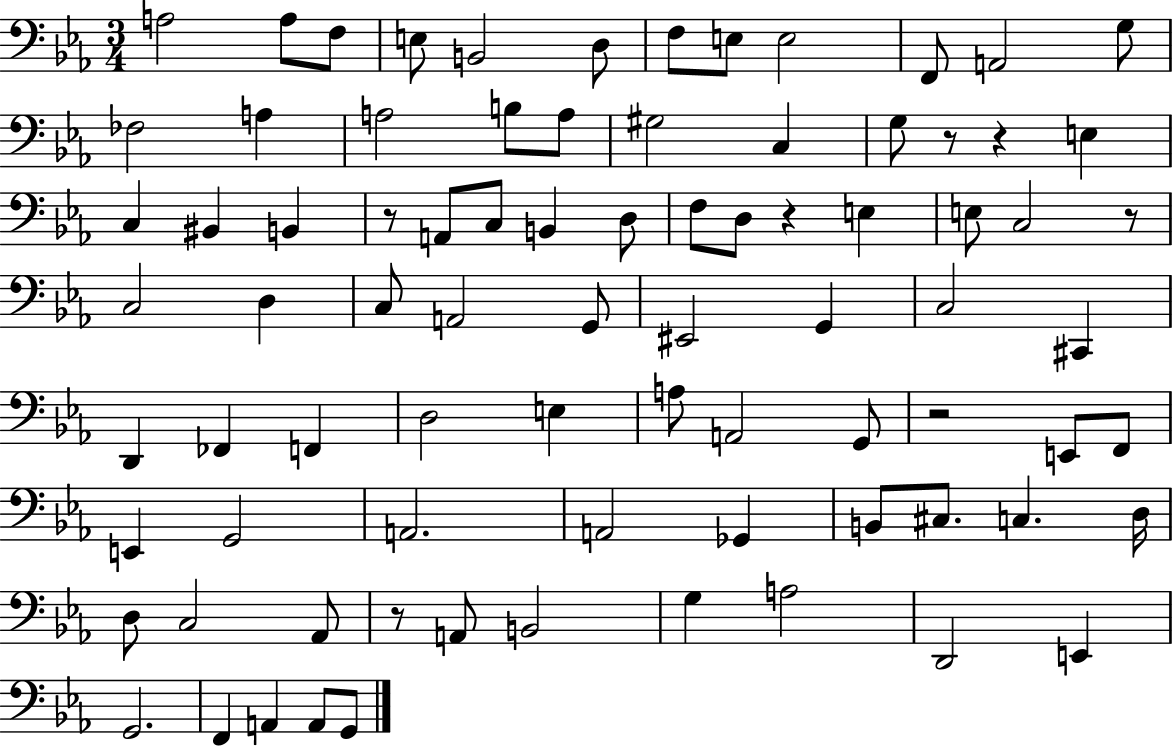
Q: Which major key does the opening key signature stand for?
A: Eb major